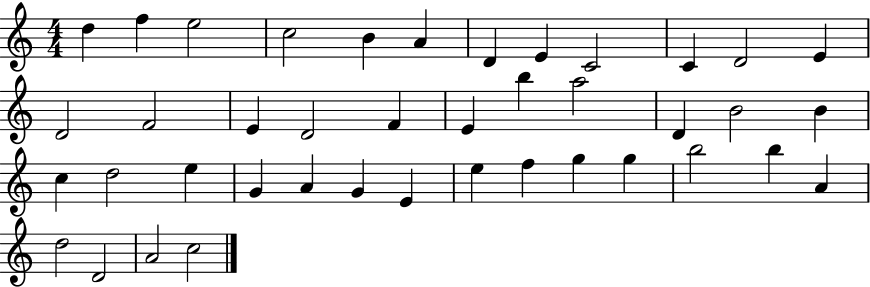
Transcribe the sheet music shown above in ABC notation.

X:1
T:
M:4/4
L:1/8
K:C
d2 f2 e4 | c4 B2 A2 | D2 E2 C4 | C2 D4 E2 |
D4 F4 | E2 D4 F2 | E2 b2 a4 | D2 B4 B2 |
c2 d4 e2 | G2 A2 G2 E2 | e2 f2 g2 g2 | b4 b2 A2 |
d4 D4 | A4 c4 |]